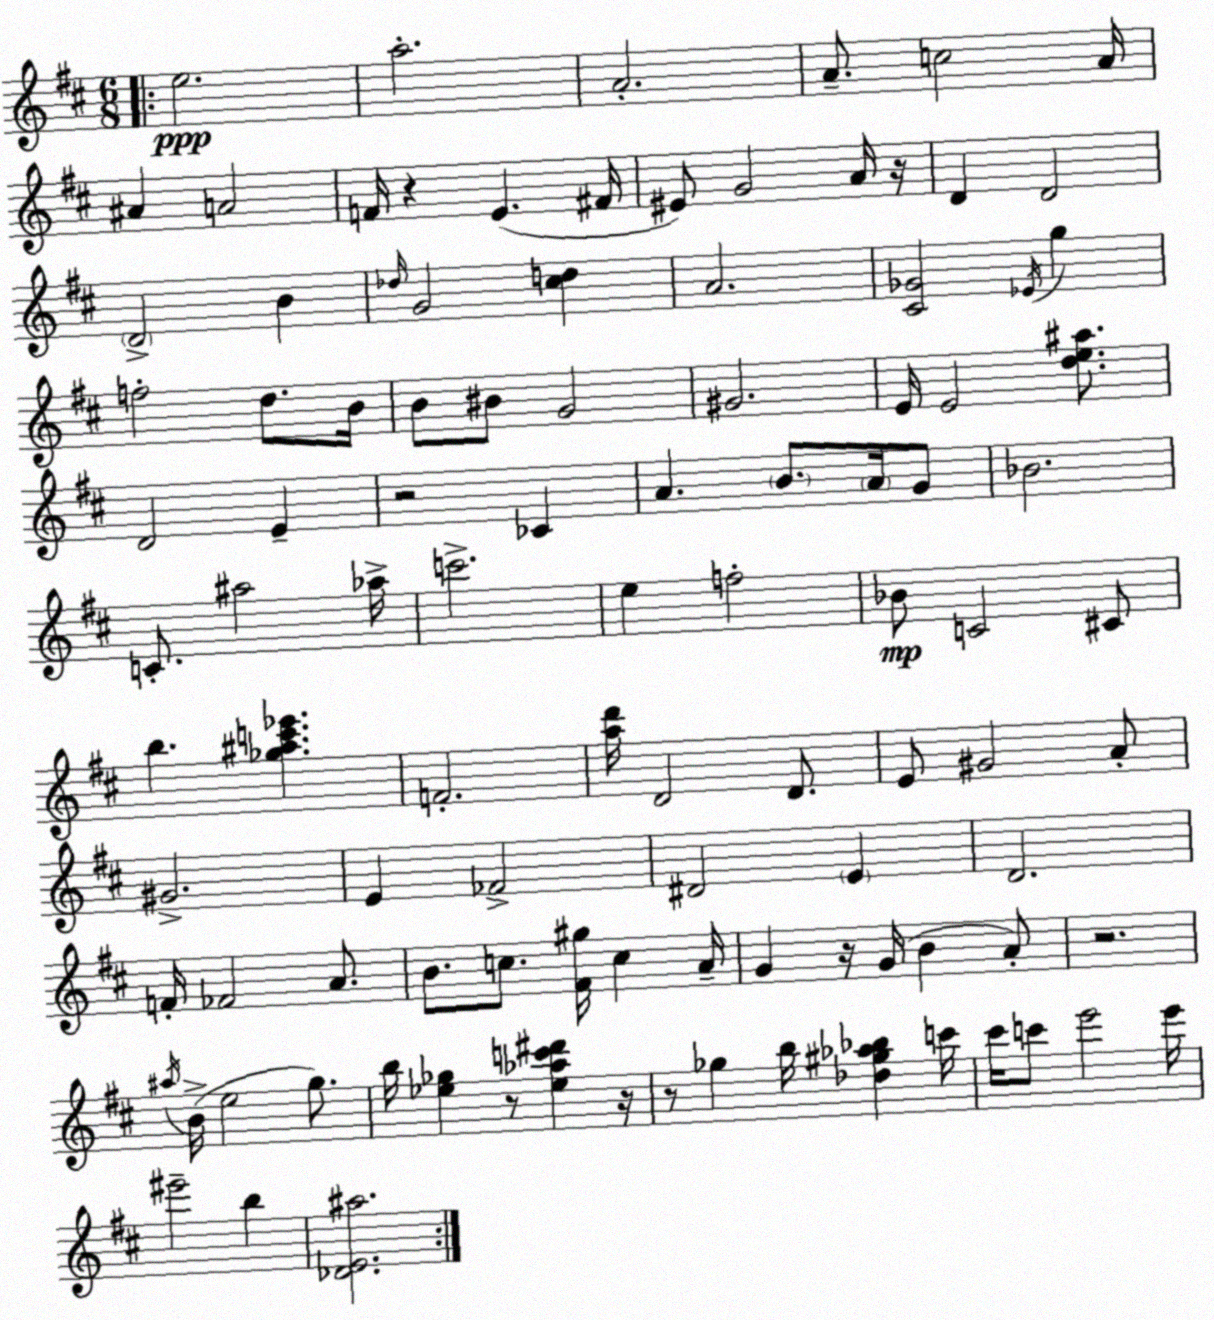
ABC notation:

X:1
T:
M:6/8
L:1/8
K:D
|: !ppp!e6 | .a6 | .A6 | !tenuto!A3/2 =c4 A/2 |
^A2 =A4 | =F/2 z2 (E3 ^F/2 | ^E) G4 A/2 z/2 | D2 D4 |
!accent!D4 B2 | {_d/2} G4 [c=d]2 | A6 | [C_G]4 {/_E/2} =g2 |
.=f4 d3/2 B/2 | B ^B G4 | ^G6 | E/2 E4 [de^a]3/2 |
D4 !tenuto!E2 | z4 _C2 | A3 B3/2 A/2 G | _B6 |
.=C3/2 ^a4 !accent!_a/2 | !accent!=c'6 | e2 .=f4 | !mp!_B =C4 ^C |
b3 [_g^a=c'_e']3 | .=F6 | [ad']/2 D4 D3/2 | E ^G4 .A |
!accent!^G6 | E2 !accent!_F4 | ^D4 E2 | D6 |
.=F/2 _F4 A3/2 | B3/2 =c3/2 [F^g]/2 =c2 !tenuto!A/2 | G2 z/2 (G/2 B2 .A) | z6 |
{/^a/2} (!accent!B/2 e4 g3/2) | b/2 [_e_g]2 z [_e_a=c'^d']2 z/2 | z _g2 b/2 [_d^g_a_b]2 =c'/2 | c'/2 =c' e'4 e'/2 |
!tenuto!^e'4 b2 | [_DE^a]6 :|